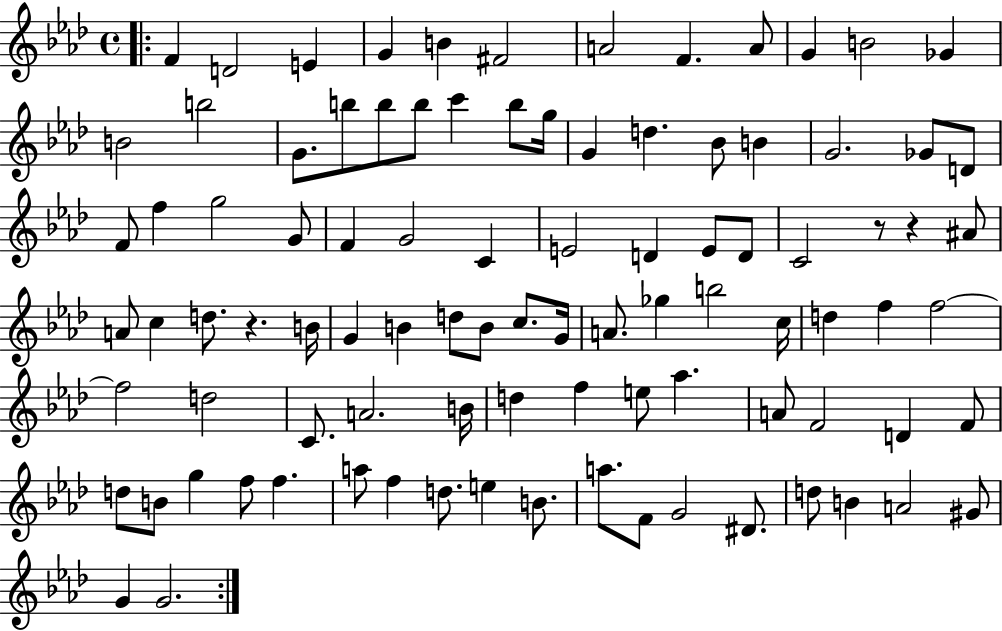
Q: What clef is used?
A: treble